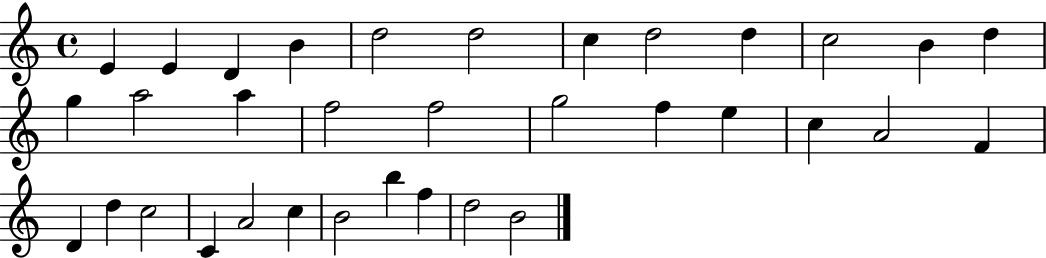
E4/q E4/q D4/q B4/q D5/h D5/h C5/q D5/h D5/q C5/h B4/q D5/q G5/q A5/h A5/q F5/h F5/h G5/h F5/q E5/q C5/q A4/h F4/q D4/q D5/q C5/h C4/q A4/h C5/q B4/h B5/q F5/q D5/h B4/h